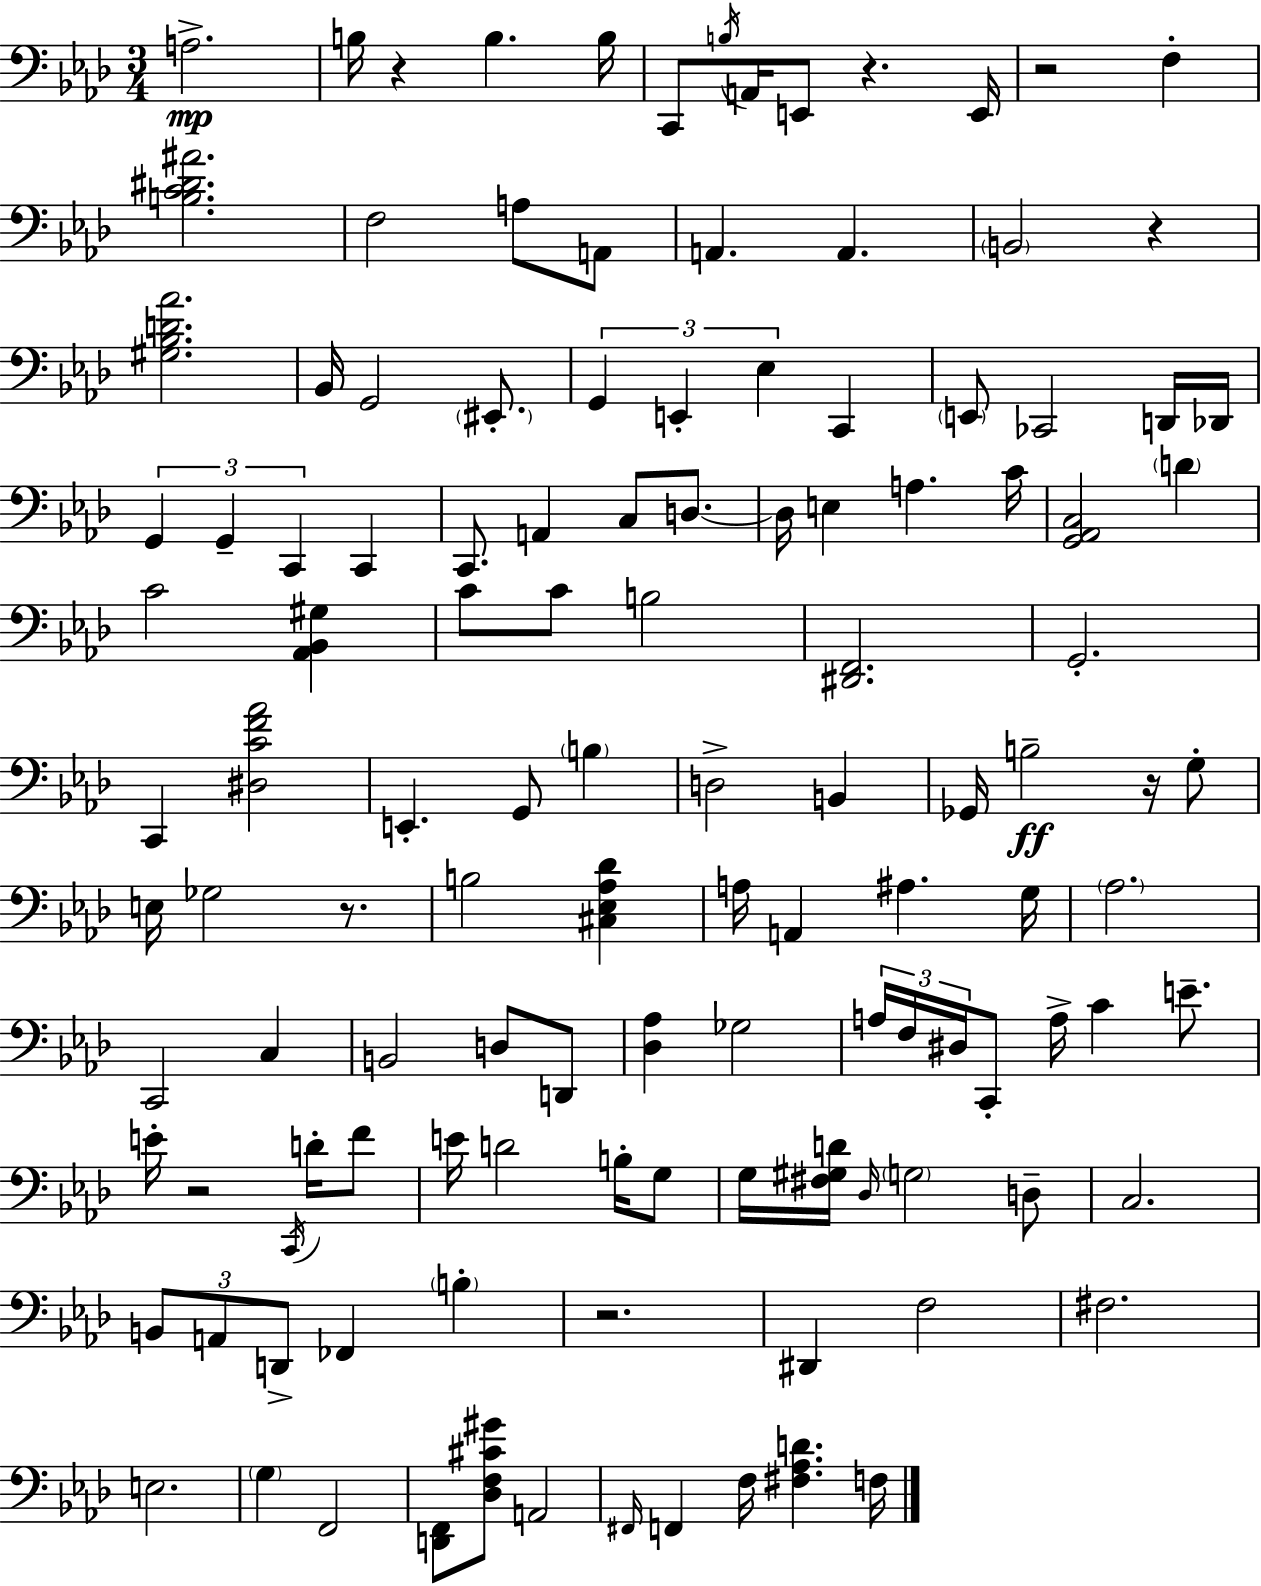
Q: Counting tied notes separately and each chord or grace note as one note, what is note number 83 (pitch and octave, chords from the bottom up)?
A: E4